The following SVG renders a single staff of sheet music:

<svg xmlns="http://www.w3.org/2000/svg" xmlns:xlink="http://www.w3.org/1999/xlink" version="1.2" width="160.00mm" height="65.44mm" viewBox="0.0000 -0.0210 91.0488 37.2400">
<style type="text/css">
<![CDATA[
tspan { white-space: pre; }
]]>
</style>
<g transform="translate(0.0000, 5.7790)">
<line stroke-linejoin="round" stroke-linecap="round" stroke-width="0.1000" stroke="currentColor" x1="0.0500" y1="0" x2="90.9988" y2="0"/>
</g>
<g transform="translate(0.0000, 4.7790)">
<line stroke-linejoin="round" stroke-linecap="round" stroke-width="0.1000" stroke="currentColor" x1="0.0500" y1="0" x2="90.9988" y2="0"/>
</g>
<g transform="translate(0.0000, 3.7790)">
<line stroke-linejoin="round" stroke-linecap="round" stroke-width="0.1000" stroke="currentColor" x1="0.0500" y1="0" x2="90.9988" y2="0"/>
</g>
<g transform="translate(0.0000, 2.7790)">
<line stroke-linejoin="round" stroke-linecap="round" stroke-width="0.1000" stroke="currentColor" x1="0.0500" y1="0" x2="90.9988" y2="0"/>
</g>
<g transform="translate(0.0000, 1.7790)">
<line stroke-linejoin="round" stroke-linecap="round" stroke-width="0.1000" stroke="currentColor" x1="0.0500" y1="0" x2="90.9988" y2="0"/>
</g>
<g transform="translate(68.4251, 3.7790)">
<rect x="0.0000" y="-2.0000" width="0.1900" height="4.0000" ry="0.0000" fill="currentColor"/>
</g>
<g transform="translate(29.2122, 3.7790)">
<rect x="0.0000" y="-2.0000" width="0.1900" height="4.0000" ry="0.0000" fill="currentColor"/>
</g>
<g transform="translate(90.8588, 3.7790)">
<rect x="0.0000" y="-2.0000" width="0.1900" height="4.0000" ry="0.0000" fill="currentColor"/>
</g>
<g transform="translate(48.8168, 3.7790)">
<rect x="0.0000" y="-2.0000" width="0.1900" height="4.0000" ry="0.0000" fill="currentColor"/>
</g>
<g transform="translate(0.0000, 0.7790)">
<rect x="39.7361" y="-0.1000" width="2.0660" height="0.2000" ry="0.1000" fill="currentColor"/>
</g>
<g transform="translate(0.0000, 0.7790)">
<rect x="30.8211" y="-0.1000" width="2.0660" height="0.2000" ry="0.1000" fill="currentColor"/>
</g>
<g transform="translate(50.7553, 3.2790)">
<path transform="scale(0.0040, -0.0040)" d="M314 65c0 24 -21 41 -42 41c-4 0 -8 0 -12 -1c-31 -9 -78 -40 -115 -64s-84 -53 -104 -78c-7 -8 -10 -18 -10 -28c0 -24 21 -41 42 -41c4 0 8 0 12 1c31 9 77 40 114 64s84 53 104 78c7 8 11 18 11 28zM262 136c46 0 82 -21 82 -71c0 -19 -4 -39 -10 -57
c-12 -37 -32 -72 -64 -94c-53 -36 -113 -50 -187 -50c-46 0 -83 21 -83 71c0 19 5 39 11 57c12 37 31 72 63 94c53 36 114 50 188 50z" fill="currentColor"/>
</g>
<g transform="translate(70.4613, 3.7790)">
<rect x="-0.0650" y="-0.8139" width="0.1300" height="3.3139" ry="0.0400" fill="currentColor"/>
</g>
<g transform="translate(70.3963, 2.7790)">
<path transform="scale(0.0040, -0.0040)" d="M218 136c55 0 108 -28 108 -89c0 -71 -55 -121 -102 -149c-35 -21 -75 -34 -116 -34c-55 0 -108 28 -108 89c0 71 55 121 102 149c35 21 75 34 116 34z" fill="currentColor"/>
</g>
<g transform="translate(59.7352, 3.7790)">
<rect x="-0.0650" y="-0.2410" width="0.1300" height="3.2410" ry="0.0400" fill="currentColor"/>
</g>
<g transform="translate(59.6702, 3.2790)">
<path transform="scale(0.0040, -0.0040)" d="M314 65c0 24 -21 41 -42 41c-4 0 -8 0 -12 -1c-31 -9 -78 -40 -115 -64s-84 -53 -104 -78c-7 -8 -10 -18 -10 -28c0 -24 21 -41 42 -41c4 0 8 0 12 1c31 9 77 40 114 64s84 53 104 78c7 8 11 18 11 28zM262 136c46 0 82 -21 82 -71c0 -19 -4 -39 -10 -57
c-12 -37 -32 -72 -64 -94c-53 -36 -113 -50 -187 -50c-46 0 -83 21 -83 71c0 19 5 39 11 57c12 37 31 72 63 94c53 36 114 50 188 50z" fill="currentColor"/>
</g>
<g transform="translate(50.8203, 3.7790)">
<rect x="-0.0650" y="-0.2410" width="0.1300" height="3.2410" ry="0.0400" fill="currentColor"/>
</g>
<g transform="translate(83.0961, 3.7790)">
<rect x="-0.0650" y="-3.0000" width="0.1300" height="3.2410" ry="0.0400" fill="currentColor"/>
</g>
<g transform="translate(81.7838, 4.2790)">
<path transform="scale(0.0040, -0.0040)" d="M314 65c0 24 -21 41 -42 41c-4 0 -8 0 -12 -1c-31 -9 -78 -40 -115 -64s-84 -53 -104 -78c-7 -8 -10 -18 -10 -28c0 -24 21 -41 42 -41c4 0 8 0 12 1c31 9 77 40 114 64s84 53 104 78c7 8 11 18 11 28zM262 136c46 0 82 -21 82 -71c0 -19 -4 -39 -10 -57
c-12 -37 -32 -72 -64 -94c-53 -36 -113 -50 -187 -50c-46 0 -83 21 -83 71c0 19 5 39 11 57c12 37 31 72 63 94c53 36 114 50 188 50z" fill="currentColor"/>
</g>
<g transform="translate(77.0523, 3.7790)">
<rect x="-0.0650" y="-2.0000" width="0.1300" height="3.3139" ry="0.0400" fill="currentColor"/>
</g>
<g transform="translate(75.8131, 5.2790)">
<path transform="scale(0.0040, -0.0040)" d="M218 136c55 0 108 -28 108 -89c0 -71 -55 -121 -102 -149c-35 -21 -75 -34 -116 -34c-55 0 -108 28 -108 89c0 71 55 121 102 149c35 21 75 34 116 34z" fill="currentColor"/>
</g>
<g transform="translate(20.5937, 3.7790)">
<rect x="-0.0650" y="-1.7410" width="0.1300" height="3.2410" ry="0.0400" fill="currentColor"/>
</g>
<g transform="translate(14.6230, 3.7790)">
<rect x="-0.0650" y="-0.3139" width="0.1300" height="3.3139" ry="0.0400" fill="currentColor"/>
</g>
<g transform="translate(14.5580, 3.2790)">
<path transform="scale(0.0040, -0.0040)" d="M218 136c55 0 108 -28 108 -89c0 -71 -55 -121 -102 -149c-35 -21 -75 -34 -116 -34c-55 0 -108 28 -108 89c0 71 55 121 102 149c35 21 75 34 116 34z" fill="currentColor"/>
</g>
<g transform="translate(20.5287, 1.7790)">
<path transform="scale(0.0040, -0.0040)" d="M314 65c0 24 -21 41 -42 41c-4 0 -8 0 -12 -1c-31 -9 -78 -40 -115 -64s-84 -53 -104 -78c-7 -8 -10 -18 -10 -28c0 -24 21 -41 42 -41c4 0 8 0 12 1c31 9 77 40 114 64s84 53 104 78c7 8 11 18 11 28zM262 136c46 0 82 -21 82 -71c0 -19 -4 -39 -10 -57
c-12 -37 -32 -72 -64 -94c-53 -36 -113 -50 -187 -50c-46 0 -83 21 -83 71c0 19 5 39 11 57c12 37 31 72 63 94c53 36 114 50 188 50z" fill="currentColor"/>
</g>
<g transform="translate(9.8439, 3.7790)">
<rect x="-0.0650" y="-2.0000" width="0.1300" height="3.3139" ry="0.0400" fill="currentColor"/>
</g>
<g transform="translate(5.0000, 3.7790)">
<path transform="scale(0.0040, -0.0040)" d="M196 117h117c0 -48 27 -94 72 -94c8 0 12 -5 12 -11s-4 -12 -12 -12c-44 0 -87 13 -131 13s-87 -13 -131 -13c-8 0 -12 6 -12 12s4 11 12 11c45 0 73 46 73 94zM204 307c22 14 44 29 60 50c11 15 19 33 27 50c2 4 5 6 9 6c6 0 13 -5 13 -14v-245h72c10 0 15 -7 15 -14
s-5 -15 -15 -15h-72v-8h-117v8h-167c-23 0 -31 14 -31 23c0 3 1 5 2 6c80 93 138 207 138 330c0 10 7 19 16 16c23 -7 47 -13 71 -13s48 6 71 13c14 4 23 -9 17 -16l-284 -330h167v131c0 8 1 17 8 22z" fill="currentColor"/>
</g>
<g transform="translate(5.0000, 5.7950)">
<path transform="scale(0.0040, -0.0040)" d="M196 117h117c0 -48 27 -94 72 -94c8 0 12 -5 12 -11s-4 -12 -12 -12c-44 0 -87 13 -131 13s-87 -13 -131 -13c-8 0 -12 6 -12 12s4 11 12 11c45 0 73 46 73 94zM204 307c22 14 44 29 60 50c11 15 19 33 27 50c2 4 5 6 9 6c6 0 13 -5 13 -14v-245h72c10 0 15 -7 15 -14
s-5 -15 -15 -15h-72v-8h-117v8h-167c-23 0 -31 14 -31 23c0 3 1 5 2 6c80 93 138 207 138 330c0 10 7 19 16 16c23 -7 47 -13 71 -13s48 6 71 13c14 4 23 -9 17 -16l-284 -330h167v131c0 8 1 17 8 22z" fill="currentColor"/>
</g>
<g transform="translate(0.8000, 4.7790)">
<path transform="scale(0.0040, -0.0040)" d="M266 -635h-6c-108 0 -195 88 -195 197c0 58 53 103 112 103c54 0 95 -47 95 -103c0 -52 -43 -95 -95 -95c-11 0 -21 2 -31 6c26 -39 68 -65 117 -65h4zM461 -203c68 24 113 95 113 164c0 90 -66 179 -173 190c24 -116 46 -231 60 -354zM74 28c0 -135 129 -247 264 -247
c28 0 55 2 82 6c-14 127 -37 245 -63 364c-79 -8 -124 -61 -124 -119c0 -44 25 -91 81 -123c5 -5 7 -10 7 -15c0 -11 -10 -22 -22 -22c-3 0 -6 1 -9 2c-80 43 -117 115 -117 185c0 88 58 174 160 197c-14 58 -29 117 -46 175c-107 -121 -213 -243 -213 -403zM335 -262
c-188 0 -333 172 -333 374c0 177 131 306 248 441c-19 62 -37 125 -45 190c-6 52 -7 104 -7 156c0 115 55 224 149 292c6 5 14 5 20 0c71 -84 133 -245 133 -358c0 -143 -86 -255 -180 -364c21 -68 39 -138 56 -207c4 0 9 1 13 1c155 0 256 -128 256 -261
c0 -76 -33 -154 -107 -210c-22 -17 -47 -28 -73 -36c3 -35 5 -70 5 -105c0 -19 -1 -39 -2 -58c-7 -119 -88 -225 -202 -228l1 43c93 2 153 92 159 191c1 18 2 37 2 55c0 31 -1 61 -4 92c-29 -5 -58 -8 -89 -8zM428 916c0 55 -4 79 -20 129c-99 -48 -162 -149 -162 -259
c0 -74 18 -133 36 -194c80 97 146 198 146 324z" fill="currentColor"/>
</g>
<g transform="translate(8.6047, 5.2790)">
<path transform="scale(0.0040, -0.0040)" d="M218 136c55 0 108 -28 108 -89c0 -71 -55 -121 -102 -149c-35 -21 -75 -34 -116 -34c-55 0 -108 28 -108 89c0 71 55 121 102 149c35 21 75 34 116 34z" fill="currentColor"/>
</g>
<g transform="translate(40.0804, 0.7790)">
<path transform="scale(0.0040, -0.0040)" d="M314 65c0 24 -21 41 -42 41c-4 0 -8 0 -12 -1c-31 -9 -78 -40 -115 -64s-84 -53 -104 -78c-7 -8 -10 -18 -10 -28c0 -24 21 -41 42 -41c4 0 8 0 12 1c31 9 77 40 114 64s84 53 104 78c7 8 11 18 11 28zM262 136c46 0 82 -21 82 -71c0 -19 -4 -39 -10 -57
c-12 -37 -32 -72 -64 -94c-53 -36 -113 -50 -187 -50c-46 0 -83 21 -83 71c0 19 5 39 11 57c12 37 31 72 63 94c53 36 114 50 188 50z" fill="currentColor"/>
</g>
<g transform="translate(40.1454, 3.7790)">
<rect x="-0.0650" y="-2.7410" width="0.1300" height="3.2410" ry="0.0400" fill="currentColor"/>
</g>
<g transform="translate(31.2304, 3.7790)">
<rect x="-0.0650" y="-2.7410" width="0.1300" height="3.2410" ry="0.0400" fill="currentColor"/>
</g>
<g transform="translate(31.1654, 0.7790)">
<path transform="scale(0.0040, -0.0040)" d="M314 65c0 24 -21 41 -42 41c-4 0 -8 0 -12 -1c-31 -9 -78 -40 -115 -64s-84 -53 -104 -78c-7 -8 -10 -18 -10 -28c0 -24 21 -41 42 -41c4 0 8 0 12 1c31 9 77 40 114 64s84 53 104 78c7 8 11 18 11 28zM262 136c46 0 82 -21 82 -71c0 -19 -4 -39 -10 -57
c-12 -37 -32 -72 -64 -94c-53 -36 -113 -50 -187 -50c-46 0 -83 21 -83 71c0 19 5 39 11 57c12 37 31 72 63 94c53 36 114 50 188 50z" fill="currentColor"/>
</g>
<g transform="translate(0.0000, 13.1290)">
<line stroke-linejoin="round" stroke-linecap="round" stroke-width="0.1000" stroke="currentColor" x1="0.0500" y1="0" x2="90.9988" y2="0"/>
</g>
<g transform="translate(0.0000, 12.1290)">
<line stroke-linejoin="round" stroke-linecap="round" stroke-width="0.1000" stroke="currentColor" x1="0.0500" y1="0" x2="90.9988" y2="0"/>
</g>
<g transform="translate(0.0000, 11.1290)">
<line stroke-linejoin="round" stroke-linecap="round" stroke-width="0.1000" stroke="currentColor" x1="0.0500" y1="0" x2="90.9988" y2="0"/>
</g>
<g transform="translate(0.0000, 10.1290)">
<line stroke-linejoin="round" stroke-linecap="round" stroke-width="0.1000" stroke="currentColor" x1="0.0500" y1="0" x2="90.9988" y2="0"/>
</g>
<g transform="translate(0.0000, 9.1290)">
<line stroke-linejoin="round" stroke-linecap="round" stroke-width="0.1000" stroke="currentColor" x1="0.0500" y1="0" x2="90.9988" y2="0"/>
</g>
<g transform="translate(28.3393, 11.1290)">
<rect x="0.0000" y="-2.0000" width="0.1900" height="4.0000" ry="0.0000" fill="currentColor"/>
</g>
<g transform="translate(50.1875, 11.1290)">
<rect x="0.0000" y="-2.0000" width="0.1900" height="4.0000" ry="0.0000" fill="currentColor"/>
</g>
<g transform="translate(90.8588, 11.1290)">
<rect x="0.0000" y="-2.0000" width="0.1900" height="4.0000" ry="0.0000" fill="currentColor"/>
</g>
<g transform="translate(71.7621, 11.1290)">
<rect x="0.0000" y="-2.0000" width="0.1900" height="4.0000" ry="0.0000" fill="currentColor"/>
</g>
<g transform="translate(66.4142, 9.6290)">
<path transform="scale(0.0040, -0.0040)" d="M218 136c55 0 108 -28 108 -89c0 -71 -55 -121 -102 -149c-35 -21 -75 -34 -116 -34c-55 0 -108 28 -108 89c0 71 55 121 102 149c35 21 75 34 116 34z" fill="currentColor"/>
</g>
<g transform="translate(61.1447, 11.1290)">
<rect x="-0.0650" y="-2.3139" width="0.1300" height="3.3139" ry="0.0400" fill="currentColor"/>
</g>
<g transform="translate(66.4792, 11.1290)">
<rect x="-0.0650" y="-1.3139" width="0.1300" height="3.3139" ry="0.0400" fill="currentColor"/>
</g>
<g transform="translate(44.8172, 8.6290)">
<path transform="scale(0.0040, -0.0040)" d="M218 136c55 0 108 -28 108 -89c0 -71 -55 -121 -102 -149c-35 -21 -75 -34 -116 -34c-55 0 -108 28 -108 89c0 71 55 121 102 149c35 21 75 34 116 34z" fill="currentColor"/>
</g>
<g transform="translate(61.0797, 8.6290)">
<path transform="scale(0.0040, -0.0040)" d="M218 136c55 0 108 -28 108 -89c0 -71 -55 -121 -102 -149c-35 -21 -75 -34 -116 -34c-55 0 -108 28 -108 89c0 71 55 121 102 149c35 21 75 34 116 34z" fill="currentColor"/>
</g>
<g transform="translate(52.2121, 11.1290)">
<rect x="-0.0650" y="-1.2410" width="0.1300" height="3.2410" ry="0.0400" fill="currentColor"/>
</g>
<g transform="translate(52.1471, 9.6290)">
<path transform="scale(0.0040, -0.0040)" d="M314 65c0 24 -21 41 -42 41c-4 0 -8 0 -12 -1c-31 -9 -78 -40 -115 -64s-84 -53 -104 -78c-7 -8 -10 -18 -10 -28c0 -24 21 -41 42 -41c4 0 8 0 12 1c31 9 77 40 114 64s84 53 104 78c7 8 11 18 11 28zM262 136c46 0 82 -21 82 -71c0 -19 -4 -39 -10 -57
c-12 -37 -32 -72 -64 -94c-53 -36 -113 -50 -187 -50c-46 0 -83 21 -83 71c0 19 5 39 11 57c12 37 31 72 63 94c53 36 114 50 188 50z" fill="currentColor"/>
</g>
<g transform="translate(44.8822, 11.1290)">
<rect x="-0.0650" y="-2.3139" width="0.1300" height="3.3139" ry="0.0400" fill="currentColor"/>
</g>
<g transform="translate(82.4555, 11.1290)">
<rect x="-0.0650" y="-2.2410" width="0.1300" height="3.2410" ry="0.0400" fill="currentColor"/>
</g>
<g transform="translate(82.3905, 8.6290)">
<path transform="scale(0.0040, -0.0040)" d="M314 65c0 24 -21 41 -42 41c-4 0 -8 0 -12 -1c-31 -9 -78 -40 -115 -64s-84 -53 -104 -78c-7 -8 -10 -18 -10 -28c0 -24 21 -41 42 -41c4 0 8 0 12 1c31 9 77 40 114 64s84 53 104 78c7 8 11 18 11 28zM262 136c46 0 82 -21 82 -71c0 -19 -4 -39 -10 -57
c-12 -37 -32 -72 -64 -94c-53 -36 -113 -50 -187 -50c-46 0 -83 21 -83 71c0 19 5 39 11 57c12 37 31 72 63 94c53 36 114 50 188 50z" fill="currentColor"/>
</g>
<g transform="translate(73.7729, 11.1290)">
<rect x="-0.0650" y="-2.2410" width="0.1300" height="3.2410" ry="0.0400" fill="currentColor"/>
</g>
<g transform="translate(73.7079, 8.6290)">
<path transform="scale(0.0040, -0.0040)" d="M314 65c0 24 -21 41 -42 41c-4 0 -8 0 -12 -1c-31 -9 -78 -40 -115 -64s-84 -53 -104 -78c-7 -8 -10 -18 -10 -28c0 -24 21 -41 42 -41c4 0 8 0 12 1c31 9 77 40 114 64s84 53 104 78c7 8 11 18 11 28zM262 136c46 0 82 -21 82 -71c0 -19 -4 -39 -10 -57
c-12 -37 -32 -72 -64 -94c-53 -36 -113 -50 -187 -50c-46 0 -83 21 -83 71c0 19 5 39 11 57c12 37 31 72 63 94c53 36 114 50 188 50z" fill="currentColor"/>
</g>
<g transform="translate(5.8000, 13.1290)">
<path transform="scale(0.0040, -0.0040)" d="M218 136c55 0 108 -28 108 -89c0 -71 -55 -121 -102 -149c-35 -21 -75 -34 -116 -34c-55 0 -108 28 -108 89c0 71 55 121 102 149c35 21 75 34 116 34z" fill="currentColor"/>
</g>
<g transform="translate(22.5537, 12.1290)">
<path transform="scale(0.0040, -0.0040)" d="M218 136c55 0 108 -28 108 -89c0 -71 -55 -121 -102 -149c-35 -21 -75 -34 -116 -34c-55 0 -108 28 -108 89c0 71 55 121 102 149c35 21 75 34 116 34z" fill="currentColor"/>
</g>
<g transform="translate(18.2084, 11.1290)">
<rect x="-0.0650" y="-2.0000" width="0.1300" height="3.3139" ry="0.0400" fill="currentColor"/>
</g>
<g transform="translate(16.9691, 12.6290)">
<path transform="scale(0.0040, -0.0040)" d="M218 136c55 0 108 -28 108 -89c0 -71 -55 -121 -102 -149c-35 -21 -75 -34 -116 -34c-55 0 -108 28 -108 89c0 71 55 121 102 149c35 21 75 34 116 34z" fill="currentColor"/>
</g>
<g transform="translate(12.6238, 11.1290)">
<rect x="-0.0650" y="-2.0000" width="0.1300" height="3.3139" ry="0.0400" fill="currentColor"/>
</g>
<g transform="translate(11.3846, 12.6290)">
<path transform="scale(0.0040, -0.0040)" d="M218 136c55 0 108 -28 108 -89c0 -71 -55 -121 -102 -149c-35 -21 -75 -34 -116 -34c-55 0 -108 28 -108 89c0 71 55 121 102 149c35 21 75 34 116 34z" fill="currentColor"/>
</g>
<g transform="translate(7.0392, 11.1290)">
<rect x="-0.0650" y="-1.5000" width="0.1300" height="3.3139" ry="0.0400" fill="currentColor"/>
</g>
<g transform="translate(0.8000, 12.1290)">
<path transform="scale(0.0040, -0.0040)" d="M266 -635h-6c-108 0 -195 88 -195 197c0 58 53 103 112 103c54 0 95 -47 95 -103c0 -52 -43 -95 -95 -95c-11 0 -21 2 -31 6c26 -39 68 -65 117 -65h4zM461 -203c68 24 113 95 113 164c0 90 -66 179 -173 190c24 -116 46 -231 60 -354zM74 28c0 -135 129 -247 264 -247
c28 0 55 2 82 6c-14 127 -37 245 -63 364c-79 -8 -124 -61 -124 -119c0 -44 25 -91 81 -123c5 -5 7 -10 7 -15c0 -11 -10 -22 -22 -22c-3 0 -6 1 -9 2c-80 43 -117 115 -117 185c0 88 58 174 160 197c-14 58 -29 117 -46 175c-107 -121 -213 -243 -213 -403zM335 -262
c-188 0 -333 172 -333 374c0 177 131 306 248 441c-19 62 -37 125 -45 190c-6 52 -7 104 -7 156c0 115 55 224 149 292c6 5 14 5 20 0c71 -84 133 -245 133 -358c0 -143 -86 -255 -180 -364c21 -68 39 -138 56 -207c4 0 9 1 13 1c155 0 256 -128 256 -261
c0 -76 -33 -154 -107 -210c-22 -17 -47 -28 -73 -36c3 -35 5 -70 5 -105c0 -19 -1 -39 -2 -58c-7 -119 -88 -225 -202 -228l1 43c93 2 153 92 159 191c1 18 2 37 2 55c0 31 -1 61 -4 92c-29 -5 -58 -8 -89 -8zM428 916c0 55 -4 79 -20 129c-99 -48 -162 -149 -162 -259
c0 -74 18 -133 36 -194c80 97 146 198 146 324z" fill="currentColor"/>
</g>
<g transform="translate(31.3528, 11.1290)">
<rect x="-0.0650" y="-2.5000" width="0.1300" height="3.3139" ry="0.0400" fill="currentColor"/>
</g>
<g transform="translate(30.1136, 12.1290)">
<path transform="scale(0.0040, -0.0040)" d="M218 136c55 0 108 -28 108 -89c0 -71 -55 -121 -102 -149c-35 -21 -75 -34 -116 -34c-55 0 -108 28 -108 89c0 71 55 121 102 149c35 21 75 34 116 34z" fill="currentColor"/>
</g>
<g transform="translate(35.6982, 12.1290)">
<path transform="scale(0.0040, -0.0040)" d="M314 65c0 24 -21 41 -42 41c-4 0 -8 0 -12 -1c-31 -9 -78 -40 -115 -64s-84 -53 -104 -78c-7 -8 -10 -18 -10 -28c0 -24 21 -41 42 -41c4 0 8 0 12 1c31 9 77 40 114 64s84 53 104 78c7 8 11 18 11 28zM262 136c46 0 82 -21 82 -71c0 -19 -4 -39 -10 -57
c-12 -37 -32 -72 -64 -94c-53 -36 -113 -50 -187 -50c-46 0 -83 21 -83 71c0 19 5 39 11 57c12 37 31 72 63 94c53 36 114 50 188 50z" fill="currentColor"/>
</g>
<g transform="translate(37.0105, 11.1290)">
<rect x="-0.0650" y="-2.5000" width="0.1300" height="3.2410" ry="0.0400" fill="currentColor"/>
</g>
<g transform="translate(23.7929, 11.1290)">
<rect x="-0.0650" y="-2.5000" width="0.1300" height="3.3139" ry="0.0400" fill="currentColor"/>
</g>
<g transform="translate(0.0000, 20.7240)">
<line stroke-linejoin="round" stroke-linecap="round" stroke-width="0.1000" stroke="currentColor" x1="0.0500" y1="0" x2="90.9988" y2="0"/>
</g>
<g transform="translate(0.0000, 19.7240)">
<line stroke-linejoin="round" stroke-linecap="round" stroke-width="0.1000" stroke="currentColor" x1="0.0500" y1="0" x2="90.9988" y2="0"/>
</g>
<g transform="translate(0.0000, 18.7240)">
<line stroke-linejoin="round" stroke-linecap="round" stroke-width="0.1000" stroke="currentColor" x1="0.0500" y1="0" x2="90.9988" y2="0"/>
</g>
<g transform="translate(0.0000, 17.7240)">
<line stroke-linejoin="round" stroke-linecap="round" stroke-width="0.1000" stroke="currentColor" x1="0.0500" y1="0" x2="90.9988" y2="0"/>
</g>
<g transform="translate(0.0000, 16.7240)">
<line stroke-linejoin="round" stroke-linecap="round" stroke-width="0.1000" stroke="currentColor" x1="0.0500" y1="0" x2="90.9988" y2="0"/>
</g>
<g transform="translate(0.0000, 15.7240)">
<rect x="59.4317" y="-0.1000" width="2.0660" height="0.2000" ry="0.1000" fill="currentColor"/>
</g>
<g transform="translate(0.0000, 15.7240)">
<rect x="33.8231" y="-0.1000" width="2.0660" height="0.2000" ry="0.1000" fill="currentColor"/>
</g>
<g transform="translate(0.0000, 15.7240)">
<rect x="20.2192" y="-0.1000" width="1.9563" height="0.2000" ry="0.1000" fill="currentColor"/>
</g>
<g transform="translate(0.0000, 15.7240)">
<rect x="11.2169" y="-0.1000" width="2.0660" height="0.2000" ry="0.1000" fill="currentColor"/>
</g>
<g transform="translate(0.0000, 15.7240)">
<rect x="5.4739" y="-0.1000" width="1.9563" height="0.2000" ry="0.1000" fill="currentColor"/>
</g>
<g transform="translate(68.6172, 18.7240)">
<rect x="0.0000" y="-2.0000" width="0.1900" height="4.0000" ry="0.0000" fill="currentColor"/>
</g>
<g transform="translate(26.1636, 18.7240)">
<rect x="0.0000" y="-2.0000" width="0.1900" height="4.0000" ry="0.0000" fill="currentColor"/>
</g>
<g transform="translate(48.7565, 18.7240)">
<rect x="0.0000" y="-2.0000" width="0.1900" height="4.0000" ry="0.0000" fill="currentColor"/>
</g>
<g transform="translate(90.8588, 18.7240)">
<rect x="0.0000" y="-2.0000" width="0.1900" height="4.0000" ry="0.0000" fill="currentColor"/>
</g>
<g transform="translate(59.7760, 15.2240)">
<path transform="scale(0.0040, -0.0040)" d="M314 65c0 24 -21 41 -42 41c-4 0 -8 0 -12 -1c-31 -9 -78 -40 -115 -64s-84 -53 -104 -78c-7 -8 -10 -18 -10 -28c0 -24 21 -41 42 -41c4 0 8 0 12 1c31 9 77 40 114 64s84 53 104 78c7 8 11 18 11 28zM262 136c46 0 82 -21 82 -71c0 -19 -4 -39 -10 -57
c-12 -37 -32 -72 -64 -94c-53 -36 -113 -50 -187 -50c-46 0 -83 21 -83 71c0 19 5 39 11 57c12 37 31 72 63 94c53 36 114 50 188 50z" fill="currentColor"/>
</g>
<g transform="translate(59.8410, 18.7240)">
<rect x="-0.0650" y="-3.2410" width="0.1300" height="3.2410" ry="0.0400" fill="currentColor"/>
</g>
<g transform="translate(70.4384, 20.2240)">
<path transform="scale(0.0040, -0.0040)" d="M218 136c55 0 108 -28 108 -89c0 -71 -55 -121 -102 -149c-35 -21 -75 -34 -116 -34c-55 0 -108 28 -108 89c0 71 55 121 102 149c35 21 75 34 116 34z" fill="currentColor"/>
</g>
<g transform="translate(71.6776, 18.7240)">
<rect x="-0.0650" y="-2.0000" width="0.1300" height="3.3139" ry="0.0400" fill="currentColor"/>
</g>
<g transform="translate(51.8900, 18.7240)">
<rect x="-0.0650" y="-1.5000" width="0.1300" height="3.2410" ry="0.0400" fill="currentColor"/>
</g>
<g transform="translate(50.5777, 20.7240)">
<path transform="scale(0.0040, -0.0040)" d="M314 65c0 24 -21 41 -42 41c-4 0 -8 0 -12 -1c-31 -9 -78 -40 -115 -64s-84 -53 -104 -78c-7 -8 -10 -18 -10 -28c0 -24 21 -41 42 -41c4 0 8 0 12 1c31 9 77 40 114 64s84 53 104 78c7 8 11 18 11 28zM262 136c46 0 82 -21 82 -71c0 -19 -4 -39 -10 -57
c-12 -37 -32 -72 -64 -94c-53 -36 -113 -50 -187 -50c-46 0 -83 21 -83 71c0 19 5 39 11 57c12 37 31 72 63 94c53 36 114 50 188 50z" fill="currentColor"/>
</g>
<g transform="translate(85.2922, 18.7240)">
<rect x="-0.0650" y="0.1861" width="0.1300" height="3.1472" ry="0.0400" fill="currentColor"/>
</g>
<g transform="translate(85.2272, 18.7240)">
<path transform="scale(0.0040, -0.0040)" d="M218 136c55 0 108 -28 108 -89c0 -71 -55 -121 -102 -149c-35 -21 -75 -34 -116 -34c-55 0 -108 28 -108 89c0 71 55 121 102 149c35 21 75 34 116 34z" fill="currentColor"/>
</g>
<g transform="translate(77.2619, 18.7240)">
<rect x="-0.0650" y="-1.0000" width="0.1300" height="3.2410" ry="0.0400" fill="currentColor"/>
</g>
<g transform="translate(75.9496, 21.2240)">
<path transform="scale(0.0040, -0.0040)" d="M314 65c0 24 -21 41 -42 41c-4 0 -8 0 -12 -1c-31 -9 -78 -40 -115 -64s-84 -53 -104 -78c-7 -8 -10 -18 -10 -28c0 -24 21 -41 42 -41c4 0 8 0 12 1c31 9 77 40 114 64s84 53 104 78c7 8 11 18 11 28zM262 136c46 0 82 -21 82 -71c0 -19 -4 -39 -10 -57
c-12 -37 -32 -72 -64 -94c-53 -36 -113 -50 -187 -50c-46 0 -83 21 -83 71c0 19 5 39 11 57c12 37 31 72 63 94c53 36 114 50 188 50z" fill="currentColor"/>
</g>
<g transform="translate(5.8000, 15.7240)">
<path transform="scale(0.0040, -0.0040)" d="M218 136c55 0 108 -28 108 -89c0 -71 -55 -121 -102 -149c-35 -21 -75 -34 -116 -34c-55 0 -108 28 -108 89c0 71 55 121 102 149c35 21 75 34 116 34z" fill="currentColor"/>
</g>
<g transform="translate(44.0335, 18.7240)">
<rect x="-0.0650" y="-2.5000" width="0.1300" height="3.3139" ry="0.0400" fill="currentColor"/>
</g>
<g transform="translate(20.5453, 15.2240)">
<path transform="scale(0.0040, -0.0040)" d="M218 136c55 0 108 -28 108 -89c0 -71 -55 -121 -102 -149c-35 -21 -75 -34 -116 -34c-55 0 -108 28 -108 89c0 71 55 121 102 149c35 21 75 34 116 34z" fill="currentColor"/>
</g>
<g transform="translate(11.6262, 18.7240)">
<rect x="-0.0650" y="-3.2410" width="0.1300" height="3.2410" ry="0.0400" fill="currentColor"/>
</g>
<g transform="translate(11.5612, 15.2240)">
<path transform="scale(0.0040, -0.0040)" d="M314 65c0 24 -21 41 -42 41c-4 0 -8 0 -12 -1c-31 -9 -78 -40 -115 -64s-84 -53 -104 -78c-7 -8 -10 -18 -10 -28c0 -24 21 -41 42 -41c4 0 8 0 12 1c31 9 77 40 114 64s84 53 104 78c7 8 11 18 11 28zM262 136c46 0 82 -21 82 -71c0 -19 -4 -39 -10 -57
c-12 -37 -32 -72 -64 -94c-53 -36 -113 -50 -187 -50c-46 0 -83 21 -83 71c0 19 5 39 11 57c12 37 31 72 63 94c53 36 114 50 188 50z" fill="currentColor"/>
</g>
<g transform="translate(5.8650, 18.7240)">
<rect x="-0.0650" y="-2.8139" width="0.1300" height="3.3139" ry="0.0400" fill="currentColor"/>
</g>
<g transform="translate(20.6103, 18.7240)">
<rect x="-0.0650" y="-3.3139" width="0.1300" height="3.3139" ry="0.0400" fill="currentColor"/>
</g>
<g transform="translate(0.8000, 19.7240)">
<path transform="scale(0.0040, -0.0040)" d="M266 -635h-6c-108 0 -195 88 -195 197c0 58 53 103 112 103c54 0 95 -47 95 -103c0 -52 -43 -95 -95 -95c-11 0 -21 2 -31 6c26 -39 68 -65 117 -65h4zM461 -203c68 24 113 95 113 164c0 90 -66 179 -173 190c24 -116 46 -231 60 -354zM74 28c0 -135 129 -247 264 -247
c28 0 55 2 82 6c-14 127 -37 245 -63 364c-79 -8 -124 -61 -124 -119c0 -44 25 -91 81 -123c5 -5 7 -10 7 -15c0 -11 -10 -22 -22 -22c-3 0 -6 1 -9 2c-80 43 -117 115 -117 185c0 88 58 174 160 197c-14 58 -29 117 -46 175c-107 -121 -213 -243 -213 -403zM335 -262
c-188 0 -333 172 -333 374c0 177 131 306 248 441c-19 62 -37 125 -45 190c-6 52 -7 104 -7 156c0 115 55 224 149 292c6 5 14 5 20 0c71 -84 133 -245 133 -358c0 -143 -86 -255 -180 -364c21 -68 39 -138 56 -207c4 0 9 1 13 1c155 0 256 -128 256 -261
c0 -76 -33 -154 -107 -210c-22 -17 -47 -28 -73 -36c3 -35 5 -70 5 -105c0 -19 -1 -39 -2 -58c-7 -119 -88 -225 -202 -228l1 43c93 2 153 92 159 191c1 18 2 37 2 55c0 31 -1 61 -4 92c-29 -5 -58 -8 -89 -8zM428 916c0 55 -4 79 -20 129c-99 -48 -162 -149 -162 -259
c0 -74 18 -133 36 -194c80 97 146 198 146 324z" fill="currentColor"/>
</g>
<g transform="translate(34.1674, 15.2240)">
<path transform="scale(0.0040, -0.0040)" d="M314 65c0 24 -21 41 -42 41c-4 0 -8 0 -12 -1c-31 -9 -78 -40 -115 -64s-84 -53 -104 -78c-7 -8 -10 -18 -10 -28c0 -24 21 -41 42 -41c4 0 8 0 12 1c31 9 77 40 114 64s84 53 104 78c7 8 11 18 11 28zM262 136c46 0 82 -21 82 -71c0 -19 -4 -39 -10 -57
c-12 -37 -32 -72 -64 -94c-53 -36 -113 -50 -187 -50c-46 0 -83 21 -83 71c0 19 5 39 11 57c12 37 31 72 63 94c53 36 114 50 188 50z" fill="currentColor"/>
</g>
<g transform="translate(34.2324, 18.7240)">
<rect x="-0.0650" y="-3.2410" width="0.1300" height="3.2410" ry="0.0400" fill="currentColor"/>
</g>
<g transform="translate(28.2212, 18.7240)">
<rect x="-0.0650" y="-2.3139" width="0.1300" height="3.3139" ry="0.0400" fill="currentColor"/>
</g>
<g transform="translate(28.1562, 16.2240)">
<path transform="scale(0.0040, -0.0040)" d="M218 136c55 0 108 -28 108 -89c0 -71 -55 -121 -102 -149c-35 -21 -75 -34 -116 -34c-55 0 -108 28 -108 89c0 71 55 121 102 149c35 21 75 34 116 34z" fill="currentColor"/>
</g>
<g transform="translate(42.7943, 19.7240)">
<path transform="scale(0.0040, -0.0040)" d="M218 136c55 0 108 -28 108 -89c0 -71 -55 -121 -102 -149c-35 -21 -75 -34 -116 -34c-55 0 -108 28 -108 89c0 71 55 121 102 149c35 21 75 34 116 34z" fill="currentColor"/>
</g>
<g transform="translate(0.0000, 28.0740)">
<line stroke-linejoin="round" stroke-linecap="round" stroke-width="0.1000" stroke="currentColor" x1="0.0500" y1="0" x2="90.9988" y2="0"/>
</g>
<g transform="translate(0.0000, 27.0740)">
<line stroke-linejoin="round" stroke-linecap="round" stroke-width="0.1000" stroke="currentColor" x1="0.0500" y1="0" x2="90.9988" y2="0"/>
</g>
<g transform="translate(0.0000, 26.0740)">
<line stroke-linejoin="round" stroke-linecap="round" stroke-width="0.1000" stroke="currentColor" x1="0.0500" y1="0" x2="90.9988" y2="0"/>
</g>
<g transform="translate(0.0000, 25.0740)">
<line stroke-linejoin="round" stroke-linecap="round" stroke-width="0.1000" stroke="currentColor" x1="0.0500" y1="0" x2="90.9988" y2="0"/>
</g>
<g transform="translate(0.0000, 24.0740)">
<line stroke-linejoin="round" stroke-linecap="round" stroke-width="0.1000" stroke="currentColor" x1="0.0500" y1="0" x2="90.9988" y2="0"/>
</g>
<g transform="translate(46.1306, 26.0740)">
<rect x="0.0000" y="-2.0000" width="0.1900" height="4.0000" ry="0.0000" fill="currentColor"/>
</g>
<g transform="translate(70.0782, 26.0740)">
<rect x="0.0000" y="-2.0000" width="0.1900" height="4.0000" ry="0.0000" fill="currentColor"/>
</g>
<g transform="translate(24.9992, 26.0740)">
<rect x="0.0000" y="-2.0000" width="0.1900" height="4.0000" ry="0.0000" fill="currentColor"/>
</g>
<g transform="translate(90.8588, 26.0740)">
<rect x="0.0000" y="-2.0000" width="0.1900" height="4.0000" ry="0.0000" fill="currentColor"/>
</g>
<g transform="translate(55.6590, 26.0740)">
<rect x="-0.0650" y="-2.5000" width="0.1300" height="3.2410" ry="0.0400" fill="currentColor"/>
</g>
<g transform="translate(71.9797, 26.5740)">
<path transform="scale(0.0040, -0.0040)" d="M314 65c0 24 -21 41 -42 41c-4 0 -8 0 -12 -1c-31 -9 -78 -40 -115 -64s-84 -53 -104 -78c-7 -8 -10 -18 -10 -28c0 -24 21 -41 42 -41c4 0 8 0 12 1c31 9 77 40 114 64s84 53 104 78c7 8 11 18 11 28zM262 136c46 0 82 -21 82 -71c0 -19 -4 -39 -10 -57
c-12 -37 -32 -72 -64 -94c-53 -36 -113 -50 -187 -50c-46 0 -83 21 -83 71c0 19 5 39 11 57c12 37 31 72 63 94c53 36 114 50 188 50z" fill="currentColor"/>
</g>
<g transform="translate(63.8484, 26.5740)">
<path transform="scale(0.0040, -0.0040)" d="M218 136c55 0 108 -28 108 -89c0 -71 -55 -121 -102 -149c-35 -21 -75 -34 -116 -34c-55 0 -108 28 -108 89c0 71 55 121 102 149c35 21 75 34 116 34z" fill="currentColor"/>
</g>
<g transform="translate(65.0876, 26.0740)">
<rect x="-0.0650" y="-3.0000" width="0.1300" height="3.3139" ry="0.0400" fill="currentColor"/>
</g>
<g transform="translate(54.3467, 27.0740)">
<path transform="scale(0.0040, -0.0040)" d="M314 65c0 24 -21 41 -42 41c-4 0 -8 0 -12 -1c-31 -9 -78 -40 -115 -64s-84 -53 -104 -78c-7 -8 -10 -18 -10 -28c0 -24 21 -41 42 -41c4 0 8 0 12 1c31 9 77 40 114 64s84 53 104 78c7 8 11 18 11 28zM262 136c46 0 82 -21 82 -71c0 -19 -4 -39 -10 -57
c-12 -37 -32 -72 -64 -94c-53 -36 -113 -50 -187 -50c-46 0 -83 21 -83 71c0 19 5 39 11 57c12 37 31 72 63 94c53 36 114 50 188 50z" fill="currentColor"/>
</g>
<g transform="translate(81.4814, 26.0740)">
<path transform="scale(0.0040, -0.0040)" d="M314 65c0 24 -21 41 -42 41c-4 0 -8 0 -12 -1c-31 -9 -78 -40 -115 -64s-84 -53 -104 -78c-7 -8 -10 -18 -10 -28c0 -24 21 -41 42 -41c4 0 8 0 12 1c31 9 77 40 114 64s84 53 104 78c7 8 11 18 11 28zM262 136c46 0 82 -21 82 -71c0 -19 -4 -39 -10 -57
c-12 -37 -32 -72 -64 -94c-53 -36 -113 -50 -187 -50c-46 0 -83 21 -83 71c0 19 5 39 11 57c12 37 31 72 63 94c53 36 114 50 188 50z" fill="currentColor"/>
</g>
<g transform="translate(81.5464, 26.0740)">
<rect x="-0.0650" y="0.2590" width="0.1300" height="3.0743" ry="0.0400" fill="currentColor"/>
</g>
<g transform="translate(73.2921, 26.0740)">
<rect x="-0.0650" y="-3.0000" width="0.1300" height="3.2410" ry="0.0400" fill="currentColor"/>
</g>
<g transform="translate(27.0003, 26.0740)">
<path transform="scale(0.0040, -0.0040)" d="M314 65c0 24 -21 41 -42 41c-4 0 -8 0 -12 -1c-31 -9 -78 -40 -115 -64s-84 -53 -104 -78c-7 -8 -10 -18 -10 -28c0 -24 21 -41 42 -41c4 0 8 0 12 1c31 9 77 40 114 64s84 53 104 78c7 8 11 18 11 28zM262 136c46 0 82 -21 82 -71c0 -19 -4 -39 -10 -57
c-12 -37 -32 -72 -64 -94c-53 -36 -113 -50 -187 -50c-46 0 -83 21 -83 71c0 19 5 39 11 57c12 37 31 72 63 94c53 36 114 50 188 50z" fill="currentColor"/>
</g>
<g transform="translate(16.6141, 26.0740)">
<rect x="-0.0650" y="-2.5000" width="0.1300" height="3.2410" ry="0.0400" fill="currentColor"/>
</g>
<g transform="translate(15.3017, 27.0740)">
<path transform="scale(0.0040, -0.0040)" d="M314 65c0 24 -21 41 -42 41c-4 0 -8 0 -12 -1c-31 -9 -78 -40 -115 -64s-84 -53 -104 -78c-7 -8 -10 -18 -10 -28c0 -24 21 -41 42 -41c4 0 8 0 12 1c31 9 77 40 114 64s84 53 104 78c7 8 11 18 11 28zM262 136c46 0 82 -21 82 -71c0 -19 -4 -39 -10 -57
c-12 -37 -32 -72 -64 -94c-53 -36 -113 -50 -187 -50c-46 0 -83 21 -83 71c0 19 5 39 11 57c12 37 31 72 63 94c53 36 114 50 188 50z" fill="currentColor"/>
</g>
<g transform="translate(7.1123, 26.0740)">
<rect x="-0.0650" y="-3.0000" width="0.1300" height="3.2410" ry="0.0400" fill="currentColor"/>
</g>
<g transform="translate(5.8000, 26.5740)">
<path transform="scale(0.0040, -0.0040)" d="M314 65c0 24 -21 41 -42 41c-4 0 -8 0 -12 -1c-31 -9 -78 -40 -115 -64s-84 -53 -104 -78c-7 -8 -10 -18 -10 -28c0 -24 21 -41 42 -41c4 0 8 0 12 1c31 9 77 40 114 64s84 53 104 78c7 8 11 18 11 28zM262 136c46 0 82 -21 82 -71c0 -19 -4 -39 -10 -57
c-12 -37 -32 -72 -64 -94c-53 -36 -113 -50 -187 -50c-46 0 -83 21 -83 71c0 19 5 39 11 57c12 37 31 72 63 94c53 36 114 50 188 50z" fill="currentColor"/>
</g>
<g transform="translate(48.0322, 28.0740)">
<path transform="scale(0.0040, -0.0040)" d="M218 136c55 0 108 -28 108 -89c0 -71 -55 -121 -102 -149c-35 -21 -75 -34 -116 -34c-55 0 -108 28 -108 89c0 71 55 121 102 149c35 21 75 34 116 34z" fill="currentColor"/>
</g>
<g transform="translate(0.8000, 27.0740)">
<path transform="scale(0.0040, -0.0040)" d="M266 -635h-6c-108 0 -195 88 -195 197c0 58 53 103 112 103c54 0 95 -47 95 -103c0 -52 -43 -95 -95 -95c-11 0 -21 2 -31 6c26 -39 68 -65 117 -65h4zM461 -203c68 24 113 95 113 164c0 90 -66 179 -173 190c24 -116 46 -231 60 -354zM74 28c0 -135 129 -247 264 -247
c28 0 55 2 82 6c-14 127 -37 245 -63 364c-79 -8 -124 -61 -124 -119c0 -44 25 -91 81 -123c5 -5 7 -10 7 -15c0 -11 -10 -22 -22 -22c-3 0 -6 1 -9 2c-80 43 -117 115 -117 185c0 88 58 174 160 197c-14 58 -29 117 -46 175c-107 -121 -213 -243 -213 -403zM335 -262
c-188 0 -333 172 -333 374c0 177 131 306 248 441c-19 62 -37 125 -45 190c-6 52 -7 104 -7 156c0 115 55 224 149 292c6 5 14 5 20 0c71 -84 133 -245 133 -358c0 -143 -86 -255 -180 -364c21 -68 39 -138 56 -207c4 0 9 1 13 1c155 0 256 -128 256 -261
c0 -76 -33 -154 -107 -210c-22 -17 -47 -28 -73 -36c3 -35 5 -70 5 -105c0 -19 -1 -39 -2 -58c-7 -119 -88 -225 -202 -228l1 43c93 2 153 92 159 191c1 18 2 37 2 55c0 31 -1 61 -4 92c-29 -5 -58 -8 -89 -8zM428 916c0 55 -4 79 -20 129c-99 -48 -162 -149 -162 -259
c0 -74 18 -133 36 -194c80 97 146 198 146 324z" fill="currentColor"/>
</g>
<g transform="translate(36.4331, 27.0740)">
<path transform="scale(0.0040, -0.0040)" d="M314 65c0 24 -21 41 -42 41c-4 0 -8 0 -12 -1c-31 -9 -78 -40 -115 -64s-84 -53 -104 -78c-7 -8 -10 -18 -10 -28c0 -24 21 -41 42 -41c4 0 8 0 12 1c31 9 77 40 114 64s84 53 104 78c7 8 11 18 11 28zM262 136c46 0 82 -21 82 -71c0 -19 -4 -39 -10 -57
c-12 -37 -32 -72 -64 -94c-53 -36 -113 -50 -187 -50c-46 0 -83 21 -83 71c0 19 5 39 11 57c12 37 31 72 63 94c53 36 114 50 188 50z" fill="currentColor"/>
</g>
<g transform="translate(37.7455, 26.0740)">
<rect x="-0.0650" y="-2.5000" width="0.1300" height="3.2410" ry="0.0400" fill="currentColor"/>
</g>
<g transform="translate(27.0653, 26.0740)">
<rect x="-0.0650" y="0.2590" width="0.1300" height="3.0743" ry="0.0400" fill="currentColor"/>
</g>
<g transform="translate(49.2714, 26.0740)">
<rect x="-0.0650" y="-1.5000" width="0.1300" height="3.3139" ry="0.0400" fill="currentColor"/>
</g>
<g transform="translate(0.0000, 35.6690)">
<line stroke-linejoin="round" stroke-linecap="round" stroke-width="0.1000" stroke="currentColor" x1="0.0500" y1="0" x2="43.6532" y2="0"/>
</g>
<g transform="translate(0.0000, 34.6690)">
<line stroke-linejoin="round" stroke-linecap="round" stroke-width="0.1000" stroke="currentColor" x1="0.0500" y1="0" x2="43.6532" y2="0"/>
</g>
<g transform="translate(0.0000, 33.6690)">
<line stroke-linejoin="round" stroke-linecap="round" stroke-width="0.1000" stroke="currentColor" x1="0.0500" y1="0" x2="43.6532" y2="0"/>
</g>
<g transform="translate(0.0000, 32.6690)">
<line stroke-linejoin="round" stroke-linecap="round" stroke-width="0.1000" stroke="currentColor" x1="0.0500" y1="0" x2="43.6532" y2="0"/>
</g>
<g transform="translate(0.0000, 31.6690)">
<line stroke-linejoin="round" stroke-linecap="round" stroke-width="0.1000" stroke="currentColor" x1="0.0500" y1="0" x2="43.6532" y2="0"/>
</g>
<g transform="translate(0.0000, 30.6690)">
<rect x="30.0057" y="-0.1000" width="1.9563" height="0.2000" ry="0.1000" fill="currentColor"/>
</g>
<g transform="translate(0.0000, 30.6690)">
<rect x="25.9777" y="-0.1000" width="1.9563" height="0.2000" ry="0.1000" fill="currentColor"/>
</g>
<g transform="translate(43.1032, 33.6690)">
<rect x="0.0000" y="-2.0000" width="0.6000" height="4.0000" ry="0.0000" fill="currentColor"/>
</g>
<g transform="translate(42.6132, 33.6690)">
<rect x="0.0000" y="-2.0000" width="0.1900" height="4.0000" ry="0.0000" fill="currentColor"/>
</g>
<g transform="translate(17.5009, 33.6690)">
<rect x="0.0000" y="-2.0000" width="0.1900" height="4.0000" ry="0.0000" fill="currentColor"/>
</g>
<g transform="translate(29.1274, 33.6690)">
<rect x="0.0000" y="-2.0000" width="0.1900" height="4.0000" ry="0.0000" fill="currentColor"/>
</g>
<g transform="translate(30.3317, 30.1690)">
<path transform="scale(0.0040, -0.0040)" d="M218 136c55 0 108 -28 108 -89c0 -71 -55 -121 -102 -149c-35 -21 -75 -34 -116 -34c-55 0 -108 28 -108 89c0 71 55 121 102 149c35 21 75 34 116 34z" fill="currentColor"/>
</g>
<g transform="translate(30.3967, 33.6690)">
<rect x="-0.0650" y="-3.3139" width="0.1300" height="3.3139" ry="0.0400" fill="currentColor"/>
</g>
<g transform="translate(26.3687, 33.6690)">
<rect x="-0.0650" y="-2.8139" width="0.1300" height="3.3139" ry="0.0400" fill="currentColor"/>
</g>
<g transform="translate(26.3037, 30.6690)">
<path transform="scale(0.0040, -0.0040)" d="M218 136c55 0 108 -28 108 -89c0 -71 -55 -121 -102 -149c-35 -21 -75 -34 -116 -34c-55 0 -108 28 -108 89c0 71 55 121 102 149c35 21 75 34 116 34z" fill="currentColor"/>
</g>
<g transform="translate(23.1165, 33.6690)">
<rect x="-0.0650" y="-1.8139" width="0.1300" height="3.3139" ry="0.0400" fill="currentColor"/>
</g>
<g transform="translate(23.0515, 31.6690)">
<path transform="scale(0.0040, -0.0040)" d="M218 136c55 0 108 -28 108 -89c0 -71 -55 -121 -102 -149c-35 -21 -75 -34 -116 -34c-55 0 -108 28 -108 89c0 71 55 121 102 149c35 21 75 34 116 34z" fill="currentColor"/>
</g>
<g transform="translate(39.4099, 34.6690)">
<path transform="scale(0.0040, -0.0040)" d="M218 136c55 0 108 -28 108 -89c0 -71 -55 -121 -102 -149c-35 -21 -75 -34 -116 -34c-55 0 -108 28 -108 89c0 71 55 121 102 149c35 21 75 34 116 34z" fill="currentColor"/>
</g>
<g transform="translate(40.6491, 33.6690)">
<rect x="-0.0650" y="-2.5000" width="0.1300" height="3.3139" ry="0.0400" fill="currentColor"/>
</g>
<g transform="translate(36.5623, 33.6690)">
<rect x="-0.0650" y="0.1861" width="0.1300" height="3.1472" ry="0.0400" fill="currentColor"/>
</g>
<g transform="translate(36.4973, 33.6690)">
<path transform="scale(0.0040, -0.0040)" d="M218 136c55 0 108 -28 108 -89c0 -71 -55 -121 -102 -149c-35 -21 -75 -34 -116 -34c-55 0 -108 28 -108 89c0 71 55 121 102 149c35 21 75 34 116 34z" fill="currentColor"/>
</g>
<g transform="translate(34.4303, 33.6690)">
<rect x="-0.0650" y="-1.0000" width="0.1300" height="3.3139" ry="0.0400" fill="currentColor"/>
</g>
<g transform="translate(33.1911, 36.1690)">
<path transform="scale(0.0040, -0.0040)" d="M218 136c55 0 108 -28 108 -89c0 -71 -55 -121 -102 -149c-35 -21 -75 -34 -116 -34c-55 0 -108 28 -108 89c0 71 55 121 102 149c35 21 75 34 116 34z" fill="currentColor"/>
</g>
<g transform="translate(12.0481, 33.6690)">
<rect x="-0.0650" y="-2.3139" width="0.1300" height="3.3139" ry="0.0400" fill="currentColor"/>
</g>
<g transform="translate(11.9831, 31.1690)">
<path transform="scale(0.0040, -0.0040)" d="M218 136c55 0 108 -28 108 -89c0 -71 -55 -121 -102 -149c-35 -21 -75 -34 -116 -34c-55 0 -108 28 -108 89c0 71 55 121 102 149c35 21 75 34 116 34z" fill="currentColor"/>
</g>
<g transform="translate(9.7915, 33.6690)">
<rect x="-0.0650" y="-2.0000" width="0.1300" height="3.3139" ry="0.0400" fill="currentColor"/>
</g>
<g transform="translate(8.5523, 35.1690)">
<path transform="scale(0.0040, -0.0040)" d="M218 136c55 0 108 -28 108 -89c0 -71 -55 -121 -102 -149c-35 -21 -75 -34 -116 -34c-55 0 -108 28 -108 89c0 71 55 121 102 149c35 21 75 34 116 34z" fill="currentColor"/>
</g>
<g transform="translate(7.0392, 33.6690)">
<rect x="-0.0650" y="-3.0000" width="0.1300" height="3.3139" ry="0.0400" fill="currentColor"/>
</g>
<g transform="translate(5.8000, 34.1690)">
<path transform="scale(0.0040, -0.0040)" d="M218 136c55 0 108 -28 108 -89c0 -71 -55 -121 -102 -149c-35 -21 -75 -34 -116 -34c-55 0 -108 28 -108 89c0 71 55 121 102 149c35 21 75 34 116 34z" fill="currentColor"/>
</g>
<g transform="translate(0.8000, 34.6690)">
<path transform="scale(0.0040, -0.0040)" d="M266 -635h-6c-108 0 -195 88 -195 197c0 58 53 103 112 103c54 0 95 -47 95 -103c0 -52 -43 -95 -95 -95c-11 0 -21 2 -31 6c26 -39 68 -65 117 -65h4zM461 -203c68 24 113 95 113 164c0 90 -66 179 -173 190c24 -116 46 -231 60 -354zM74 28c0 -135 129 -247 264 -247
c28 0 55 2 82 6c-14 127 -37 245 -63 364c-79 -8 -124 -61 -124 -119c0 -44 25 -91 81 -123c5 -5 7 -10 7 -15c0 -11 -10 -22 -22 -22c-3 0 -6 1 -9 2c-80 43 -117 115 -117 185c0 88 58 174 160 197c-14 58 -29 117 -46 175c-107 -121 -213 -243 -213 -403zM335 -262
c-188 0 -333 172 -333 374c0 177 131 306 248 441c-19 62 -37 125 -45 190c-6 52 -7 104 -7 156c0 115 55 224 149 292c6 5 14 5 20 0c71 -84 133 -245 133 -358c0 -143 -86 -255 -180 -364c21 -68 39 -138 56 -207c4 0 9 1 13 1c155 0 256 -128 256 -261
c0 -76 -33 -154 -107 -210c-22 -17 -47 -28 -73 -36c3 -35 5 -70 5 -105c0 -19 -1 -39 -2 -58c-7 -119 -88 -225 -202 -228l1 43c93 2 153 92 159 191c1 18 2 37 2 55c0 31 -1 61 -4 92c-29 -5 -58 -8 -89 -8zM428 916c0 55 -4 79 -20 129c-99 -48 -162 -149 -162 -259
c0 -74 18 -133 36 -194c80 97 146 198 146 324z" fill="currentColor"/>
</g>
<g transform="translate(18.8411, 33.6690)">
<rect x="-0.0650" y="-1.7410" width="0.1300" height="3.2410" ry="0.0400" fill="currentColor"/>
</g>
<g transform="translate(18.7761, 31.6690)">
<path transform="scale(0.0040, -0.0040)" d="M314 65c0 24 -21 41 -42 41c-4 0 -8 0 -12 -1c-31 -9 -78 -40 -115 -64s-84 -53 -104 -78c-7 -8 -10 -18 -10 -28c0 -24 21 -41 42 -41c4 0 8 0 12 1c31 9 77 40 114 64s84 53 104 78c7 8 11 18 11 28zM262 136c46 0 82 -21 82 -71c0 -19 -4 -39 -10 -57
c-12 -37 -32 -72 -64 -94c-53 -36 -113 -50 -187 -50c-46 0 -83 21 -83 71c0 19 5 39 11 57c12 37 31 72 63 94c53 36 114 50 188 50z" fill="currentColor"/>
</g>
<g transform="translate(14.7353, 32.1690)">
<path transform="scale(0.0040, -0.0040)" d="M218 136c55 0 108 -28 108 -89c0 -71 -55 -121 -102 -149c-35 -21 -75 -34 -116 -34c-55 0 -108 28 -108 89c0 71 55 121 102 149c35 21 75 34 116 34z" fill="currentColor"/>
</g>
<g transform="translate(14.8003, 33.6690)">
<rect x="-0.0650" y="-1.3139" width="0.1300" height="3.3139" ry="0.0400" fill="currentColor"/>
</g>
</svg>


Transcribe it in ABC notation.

X:1
T:
M:4/4
L:1/8
K:C
F2 c2 f4 | a4 a4 | c4 c4 | d2 F2 A4 |
E2 F2 F2 G2 | G2 G4 g2 | e4 g2 e2 | g4 g4 |
a2 b4 b2 | g2 b4 G2 | E4 b4 | F2 D4 B2 |
A4 G4 | B4 G4 | E2 G4 A2 | A4 B4 |
A2 F2 g2 e2 | f4 f2 a2 | b2 D2 B2 G2 |]